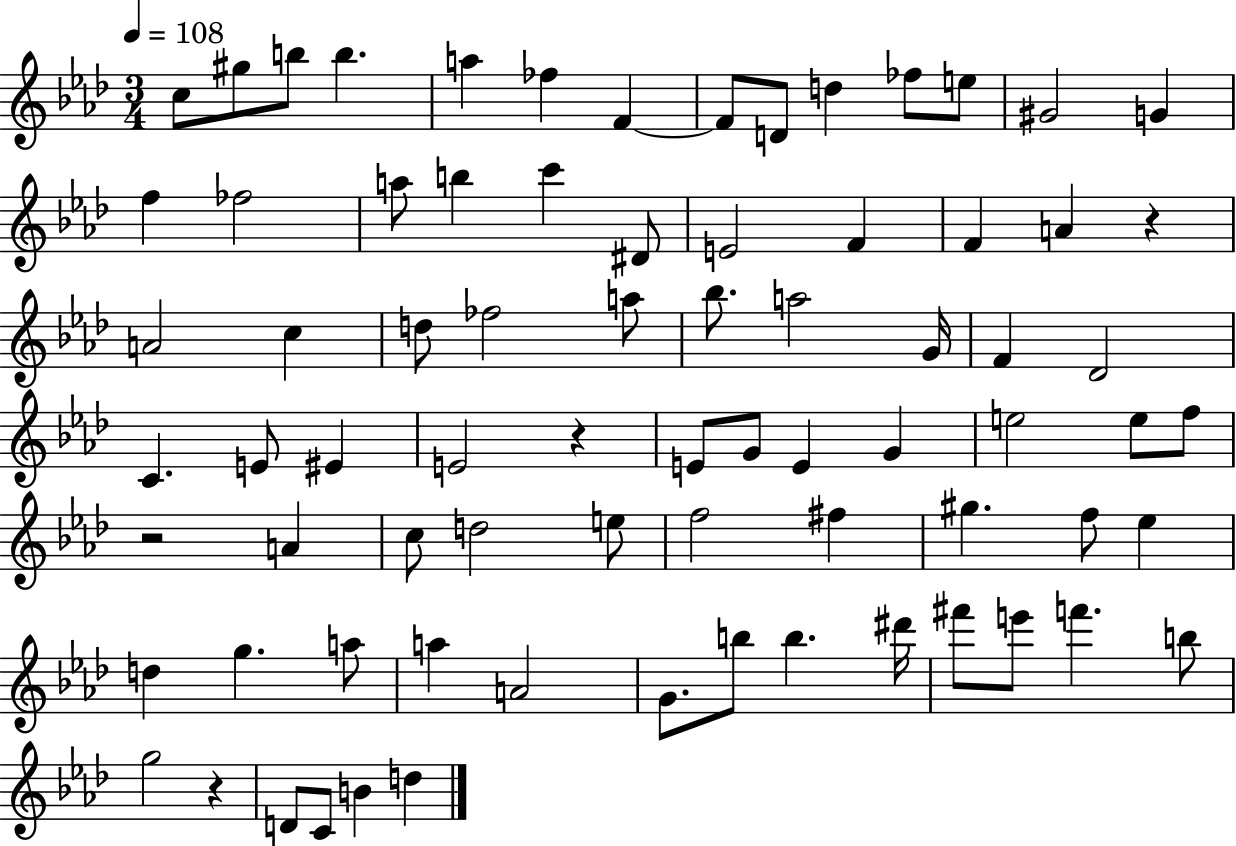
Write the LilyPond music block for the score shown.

{
  \clef treble
  \numericTimeSignature
  \time 3/4
  \key aes \major
  \tempo 4 = 108
  c''8 gis''8 b''8 b''4. | a''4 fes''4 f'4~ | f'8 d'8 d''4 fes''8 e''8 | gis'2 g'4 | \break f''4 fes''2 | a''8 b''4 c'''4 dis'8 | e'2 f'4 | f'4 a'4 r4 | \break a'2 c''4 | d''8 fes''2 a''8 | bes''8. a''2 g'16 | f'4 des'2 | \break c'4. e'8 eis'4 | e'2 r4 | e'8 g'8 e'4 g'4 | e''2 e''8 f''8 | \break r2 a'4 | c''8 d''2 e''8 | f''2 fis''4 | gis''4. f''8 ees''4 | \break d''4 g''4. a''8 | a''4 a'2 | g'8. b''8 b''4. dis'''16 | fis'''8 e'''8 f'''4. b''8 | \break g''2 r4 | d'8 c'8 b'4 d''4 | \bar "|."
}